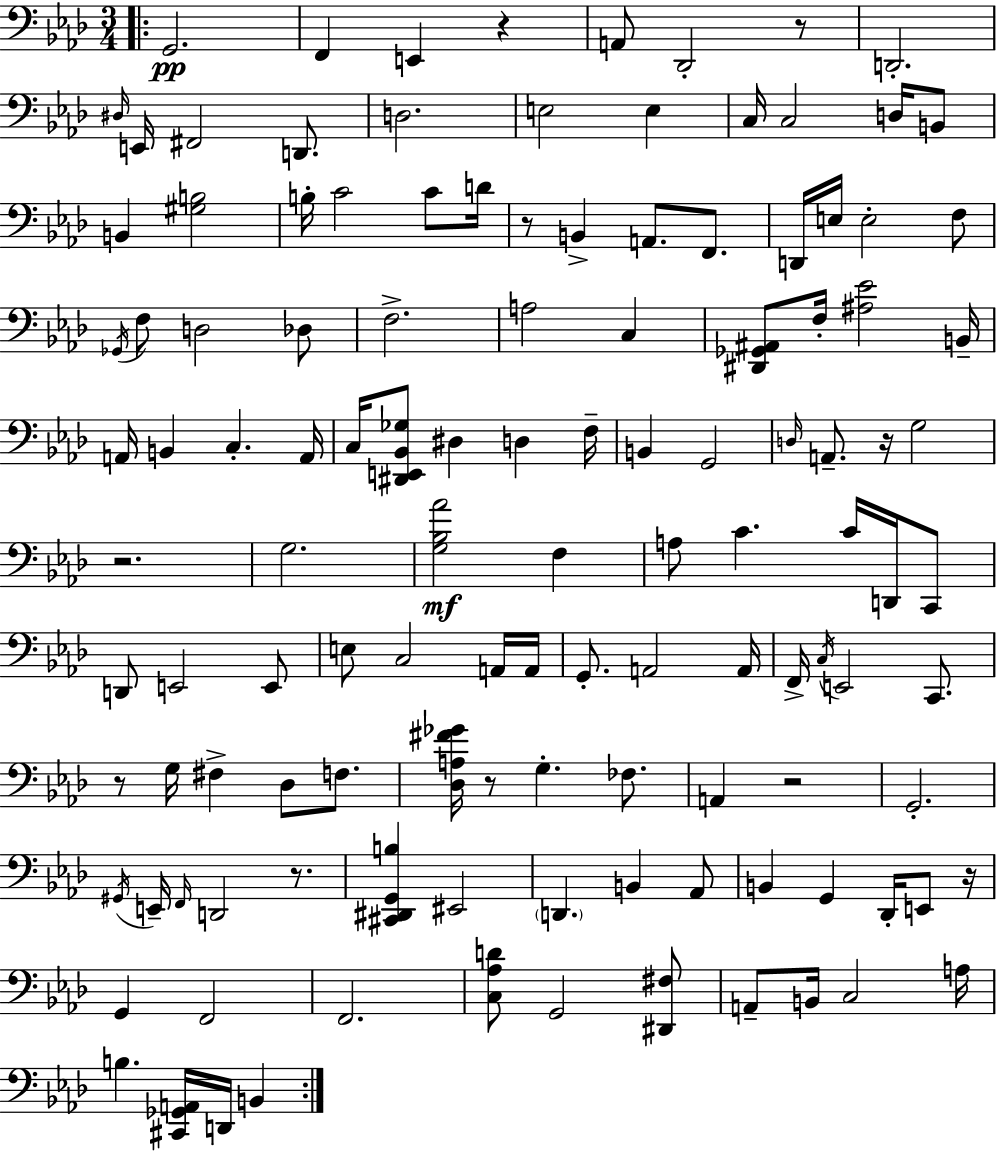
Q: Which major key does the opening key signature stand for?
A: Ab major